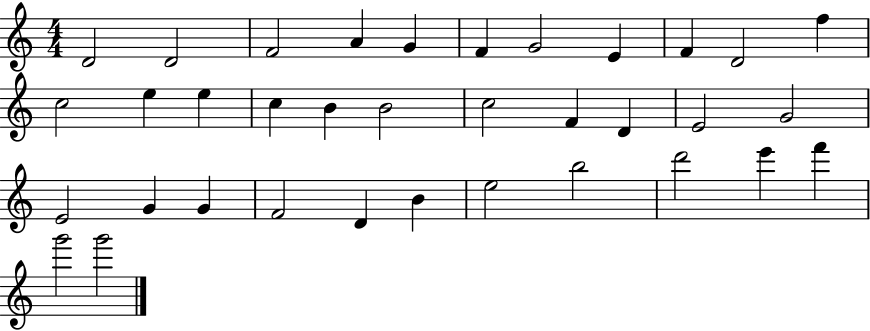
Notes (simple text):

D4/h D4/h F4/h A4/q G4/q F4/q G4/h E4/q F4/q D4/h F5/q C5/h E5/q E5/q C5/q B4/q B4/h C5/h F4/q D4/q E4/h G4/h E4/h G4/q G4/q F4/h D4/q B4/q E5/h B5/h D6/h E6/q F6/q G6/h G6/h